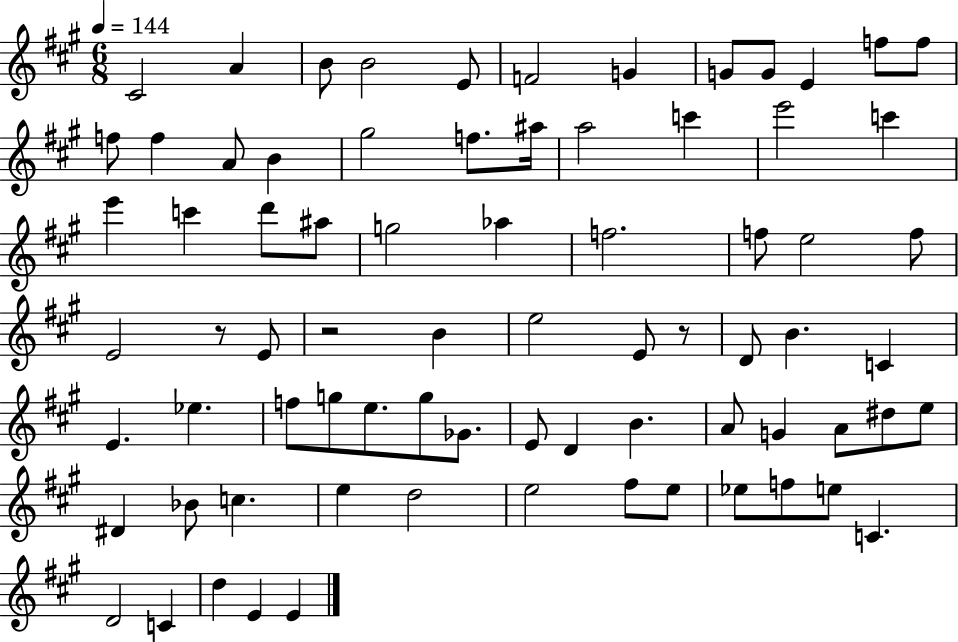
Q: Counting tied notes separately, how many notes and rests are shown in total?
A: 76